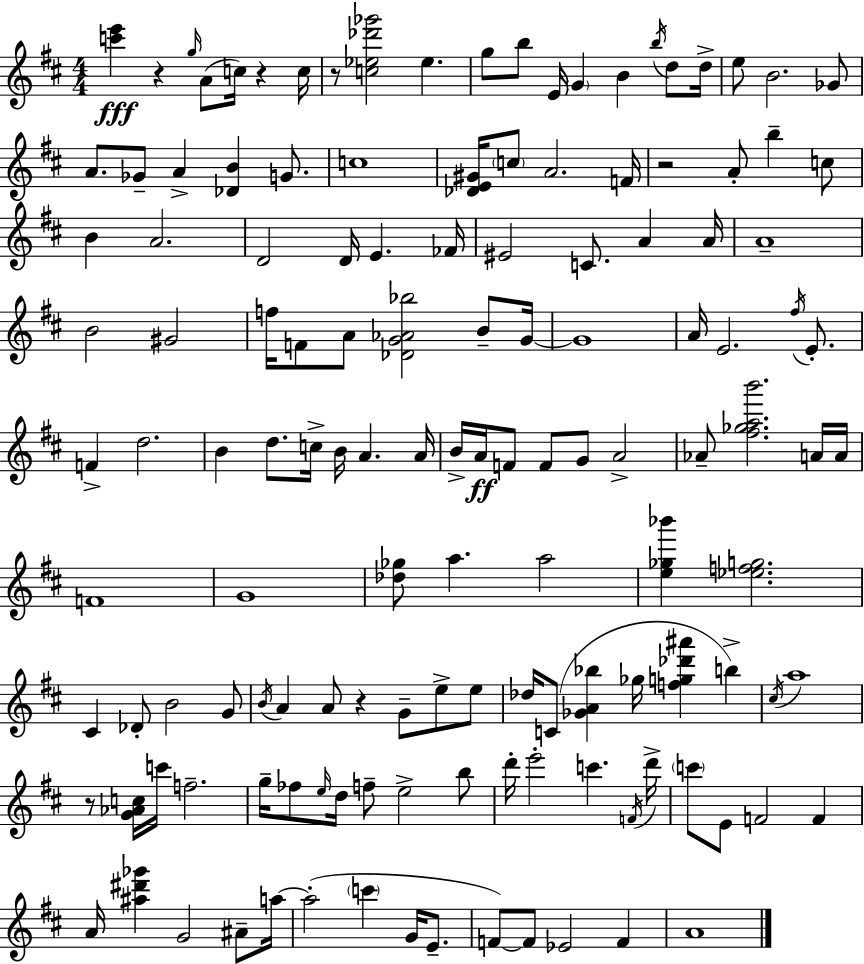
[C6,E6]/q R/q {G5/s} A4/e C5/s R/q C5/s R/e [C5,Eb5,Db6,Gb6]/h Eb5/q. G5/e B5/e E4/s G4/q B4/q {B5/s} D5/e D5/s E5/e B4/h. Gb4/e A4/e. Gb4/e A4/q [Db4,B4]/q G4/e. C5/w [Db4,E4,G#4]/s C5/e A4/h. F4/s R/h A4/e B5/q C5/e B4/q A4/h. D4/h D4/s E4/q. Fb4/s E#4/h C4/e. A4/q A4/s A4/w B4/h G#4/h F5/s F4/e A4/e [Db4,G4,Ab4,Bb5]/h B4/e G4/s G4/w A4/s E4/h. {F#5/s} E4/e. F4/q D5/h. B4/q D5/e. C5/s B4/s A4/q. A4/s B4/s A4/s F4/e F4/e G4/e A4/h Ab4/e [F#5,Gb5,A5,B6]/h. A4/s A4/s F4/w G4/w [Db5,Gb5]/e A5/q. A5/h [E5,Gb5,Bb6]/q [Eb5,F5,G5]/h. C#4/q Db4/e B4/h G4/e {B4/s} A4/q A4/e R/q G4/e E5/e E5/e Db5/s C4/e [Gb4,A4,Bb5]/q Gb5/s [F5,G5,Db6,A#6]/q B5/q {C#5/s} A5/w R/e [G4,Ab4,C5]/s C6/s F5/h. G5/s Fb5/e {E5/s} D5/s F5/e E5/h B5/e D6/s E6/h C6/q. {F4/s} D6/s C6/e E4/e F4/h F4/q A4/s [A#5,D#6,Gb6]/q G4/h A#4/e A5/s A5/h C6/q G4/s E4/e. F4/e F4/e Eb4/h F4/q A4/w